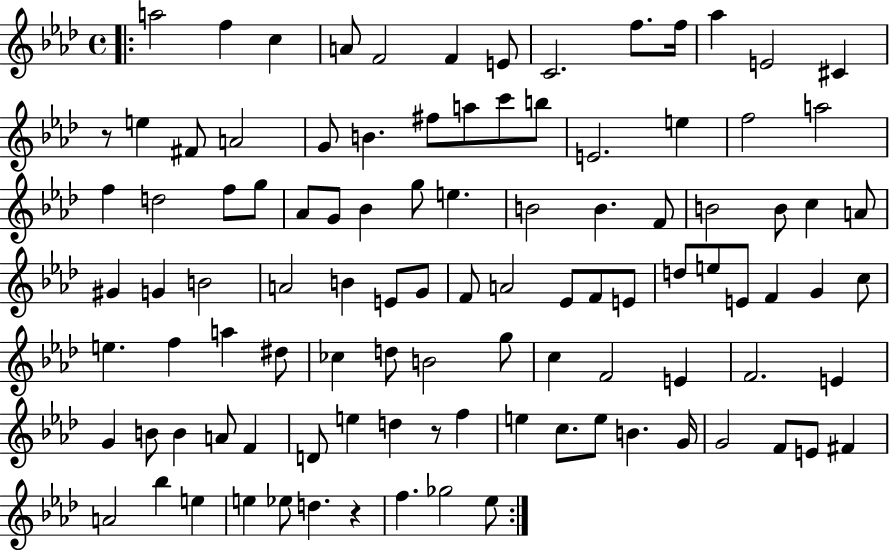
X:1
T:
M:C
L:1/8
K:Ab
|: =a4 f2 c2 | =A F4 F2 =E | C6 f3/2 f/2 | a2 =E4 ^C2 |
z =e2 ^F =A4 | G =B3 ^f =a c' =b | =E6 =e2 | f4 =a4 |
f2 =d4 f g | A G B2 g =e3 | =B4 =B3 F | =B4 =B c2 =A |
^G2 =G2 =B4 | =A4 =B2 =E G | F =A4 E F =E | =d =e =E F2 G2 c |
=e3 f2 =a2 ^d | _c2 =d =B4 g | c2 F4 =E2 | F6 =E2 |
G2 =B =B2 =A F2 | =D =e2 =d2 z f2 | =e2 c3/2 =e =B3 G/2 | G4 F =E ^F2 |
=A4 b2 =e2 | =e2 _e =d3 z2 | f3 _g4 e :|